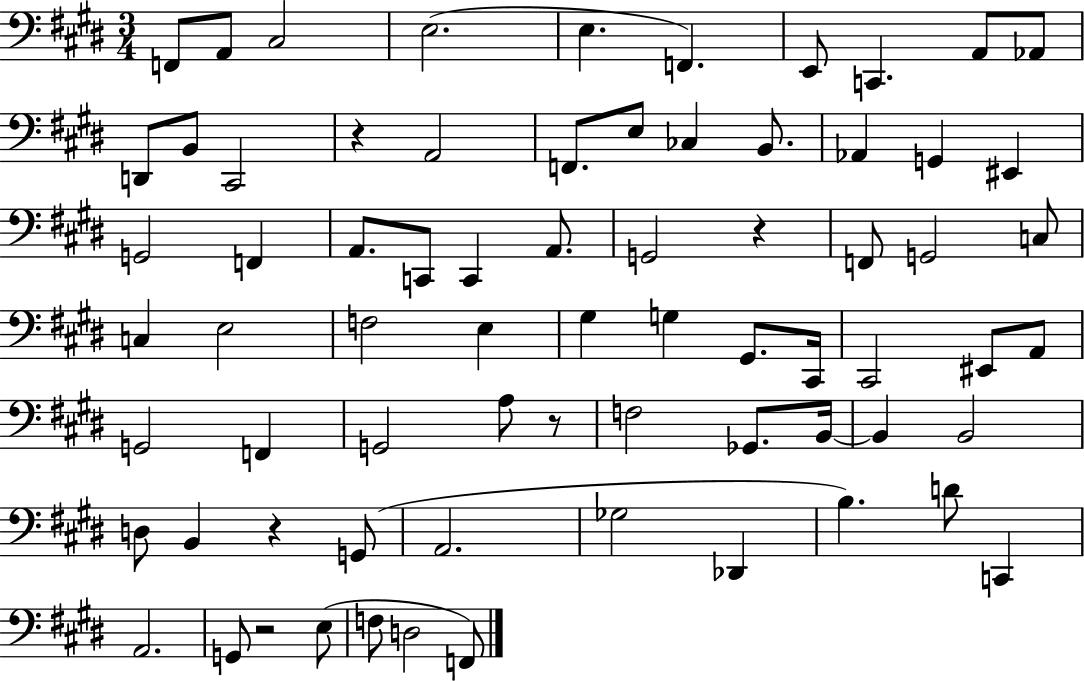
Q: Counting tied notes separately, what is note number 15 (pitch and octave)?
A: F2